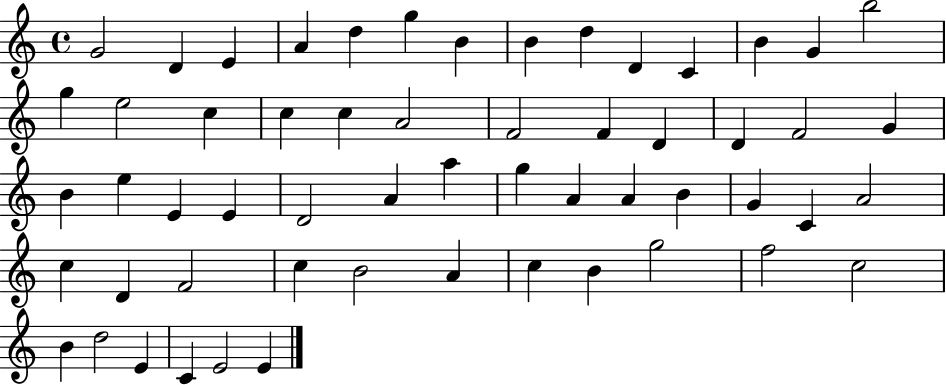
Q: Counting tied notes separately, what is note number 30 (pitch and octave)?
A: E4